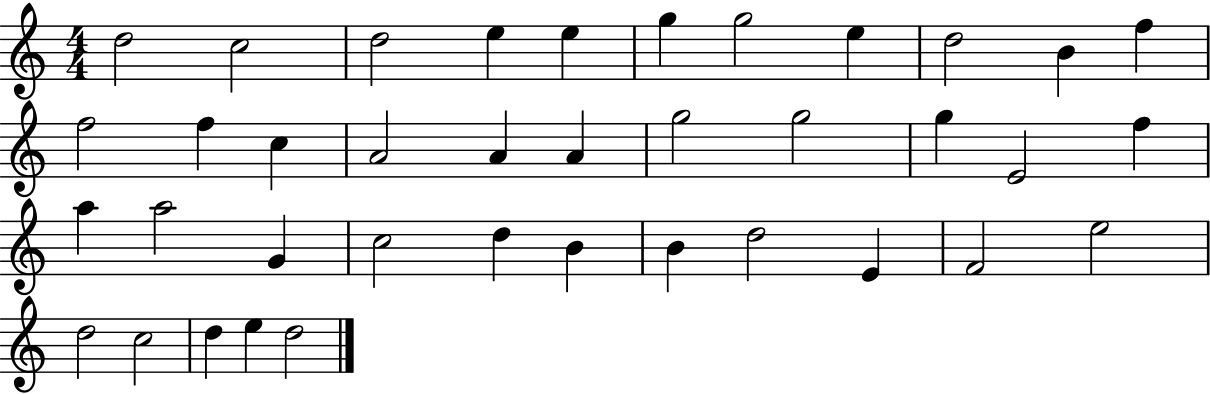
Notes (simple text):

D5/h C5/h D5/h E5/q E5/q G5/q G5/h E5/q D5/h B4/q F5/q F5/h F5/q C5/q A4/h A4/q A4/q G5/h G5/h G5/q E4/h F5/q A5/q A5/h G4/q C5/h D5/q B4/q B4/q D5/h E4/q F4/h E5/h D5/h C5/h D5/q E5/q D5/h